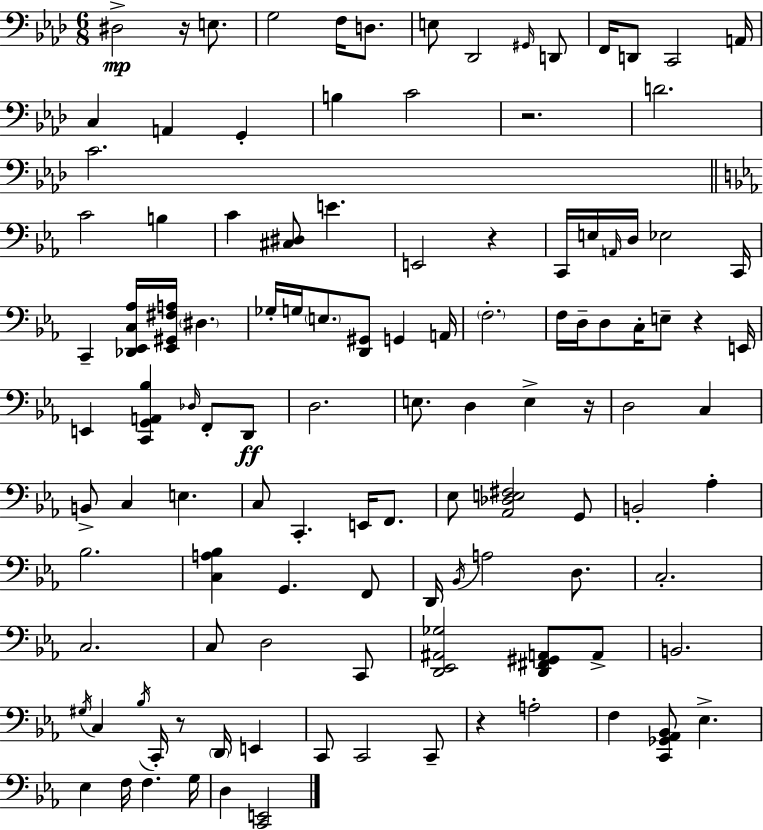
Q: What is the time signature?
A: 6/8